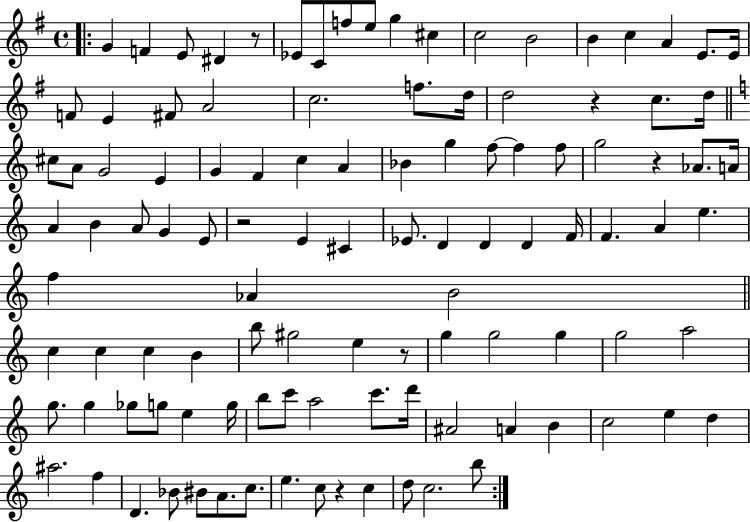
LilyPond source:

{
  \clef treble
  \time 4/4
  \defaultTimeSignature
  \key g \major
  \repeat volta 2 { \bar ".|:" g'4 f'4 e'8 dis'4 r8 | ees'8 c'8 f''8 e''8 g''4 cis''4 | c''2 b'2 | b'4 c''4 a'4 e'8. e'16 | \break f'8 e'4 fis'8 a'2 | c''2. f''8. d''16 | d''2 r4 c''8. d''16 | \bar "||" \break \key c \major cis''8 a'8 g'2 e'4 | g'4 f'4 c''4 a'4 | bes'4 g''4 f''8~ f''4 f''8 | g''2 r4 aes'8. a'16 | \break a'4 b'4 a'8 g'4 e'8 | r2 e'4 cis'4 | ees'8. d'4 d'4 d'4 f'16 | f'4. a'4 e''4. | \break f''4 aes'4 b'2 | \bar "||" \break \key c \major c''4 c''4 c''4 b'4 | b''8 gis''2 e''4 r8 | g''4 g''2 g''4 | g''2 a''2 | \break g''8. g''4 ges''8 g''8 e''4 g''16 | b''8 c'''8 a''2 c'''8. d'''16 | ais'2 a'4 b'4 | c''2 e''4 d''4 | \break ais''2. f''4 | d'4. bes'8 bis'8 a'8. c''8. | e''4. c''8 r4 c''4 | d''8 c''2. b''8 | \break }
}